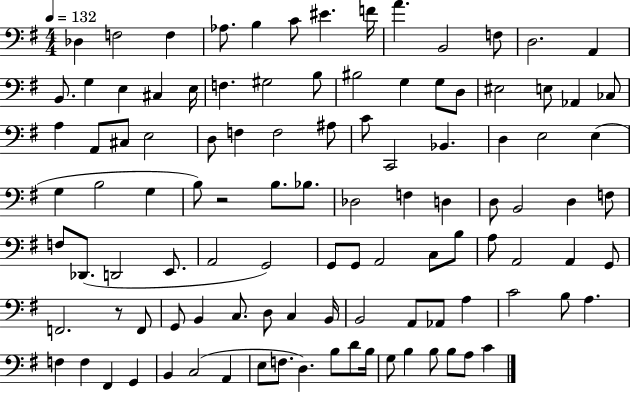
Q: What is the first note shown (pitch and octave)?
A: Db3